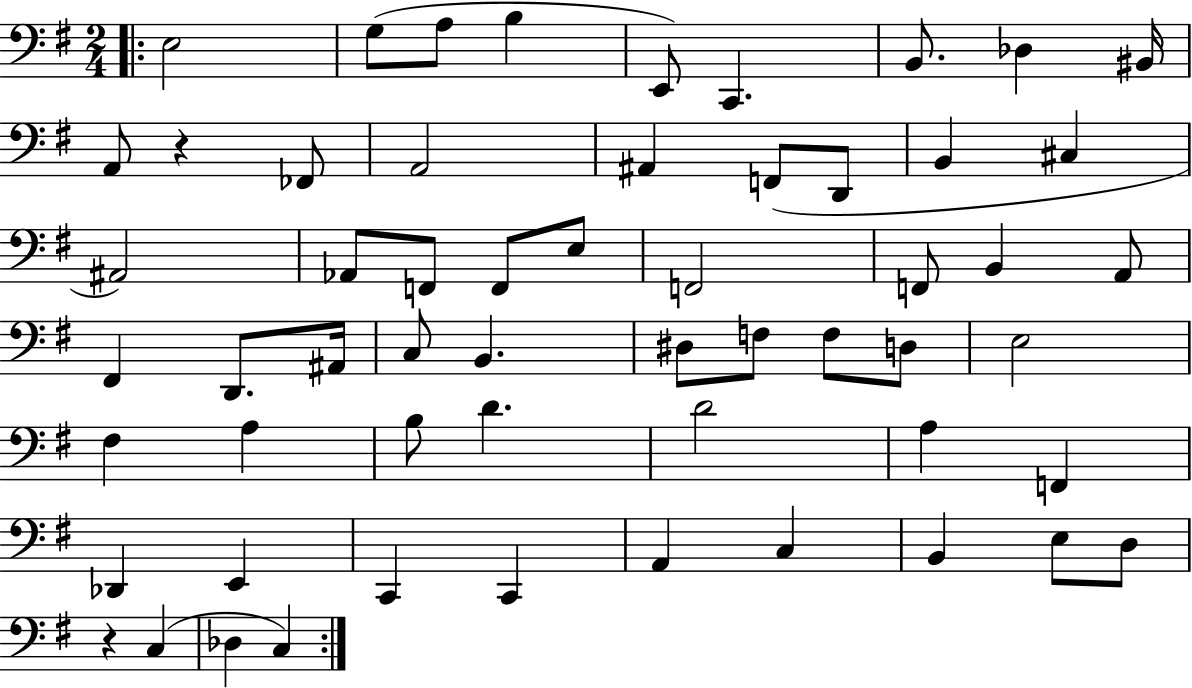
E3/h G3/e A3/e B3/q E2/e C2/q. B2/e. Db3/q B#2/s A2/e R/q Fb2/e A2/h A#2/q F2/e D2/e B2/q C#3/q A#2/h Ab2/e F2/e F2/e E3/e F2/h F2/e B2/q A2/e F#2/q D2/e. A#2/s C3/e B2/q. D#3/e F3/e F3/e D3/e E3/h F#3/q A3/q B3/e D4/q. D4/h A3/q F2/q Db2/q E2/q C2/q C2/q A2/q C3/q B2/q E3/e D3/e R/q C3/q Db3/q C3/q